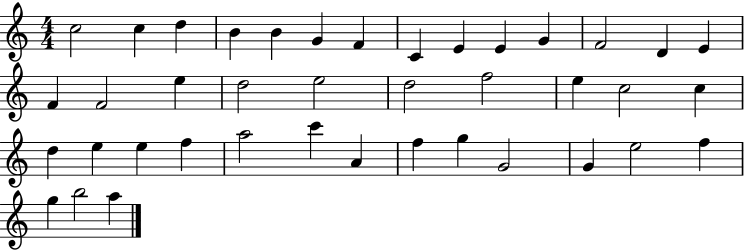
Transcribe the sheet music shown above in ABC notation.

X:1
T:
M:4/4
L:1/8
K:C
c4 c2 d2 | B2 B2 G2 F2 | C2 E2 E2 G2 | F4 D2 E2 |
F2 F4 e2 | d4 e4 | d4 f4 | e2 c4 c2 |
d2 e2 e2 f2 | a4 c'2 A2 | f2 g2 G4 | G2 e4 f2 |
g2 b4 a2 |]